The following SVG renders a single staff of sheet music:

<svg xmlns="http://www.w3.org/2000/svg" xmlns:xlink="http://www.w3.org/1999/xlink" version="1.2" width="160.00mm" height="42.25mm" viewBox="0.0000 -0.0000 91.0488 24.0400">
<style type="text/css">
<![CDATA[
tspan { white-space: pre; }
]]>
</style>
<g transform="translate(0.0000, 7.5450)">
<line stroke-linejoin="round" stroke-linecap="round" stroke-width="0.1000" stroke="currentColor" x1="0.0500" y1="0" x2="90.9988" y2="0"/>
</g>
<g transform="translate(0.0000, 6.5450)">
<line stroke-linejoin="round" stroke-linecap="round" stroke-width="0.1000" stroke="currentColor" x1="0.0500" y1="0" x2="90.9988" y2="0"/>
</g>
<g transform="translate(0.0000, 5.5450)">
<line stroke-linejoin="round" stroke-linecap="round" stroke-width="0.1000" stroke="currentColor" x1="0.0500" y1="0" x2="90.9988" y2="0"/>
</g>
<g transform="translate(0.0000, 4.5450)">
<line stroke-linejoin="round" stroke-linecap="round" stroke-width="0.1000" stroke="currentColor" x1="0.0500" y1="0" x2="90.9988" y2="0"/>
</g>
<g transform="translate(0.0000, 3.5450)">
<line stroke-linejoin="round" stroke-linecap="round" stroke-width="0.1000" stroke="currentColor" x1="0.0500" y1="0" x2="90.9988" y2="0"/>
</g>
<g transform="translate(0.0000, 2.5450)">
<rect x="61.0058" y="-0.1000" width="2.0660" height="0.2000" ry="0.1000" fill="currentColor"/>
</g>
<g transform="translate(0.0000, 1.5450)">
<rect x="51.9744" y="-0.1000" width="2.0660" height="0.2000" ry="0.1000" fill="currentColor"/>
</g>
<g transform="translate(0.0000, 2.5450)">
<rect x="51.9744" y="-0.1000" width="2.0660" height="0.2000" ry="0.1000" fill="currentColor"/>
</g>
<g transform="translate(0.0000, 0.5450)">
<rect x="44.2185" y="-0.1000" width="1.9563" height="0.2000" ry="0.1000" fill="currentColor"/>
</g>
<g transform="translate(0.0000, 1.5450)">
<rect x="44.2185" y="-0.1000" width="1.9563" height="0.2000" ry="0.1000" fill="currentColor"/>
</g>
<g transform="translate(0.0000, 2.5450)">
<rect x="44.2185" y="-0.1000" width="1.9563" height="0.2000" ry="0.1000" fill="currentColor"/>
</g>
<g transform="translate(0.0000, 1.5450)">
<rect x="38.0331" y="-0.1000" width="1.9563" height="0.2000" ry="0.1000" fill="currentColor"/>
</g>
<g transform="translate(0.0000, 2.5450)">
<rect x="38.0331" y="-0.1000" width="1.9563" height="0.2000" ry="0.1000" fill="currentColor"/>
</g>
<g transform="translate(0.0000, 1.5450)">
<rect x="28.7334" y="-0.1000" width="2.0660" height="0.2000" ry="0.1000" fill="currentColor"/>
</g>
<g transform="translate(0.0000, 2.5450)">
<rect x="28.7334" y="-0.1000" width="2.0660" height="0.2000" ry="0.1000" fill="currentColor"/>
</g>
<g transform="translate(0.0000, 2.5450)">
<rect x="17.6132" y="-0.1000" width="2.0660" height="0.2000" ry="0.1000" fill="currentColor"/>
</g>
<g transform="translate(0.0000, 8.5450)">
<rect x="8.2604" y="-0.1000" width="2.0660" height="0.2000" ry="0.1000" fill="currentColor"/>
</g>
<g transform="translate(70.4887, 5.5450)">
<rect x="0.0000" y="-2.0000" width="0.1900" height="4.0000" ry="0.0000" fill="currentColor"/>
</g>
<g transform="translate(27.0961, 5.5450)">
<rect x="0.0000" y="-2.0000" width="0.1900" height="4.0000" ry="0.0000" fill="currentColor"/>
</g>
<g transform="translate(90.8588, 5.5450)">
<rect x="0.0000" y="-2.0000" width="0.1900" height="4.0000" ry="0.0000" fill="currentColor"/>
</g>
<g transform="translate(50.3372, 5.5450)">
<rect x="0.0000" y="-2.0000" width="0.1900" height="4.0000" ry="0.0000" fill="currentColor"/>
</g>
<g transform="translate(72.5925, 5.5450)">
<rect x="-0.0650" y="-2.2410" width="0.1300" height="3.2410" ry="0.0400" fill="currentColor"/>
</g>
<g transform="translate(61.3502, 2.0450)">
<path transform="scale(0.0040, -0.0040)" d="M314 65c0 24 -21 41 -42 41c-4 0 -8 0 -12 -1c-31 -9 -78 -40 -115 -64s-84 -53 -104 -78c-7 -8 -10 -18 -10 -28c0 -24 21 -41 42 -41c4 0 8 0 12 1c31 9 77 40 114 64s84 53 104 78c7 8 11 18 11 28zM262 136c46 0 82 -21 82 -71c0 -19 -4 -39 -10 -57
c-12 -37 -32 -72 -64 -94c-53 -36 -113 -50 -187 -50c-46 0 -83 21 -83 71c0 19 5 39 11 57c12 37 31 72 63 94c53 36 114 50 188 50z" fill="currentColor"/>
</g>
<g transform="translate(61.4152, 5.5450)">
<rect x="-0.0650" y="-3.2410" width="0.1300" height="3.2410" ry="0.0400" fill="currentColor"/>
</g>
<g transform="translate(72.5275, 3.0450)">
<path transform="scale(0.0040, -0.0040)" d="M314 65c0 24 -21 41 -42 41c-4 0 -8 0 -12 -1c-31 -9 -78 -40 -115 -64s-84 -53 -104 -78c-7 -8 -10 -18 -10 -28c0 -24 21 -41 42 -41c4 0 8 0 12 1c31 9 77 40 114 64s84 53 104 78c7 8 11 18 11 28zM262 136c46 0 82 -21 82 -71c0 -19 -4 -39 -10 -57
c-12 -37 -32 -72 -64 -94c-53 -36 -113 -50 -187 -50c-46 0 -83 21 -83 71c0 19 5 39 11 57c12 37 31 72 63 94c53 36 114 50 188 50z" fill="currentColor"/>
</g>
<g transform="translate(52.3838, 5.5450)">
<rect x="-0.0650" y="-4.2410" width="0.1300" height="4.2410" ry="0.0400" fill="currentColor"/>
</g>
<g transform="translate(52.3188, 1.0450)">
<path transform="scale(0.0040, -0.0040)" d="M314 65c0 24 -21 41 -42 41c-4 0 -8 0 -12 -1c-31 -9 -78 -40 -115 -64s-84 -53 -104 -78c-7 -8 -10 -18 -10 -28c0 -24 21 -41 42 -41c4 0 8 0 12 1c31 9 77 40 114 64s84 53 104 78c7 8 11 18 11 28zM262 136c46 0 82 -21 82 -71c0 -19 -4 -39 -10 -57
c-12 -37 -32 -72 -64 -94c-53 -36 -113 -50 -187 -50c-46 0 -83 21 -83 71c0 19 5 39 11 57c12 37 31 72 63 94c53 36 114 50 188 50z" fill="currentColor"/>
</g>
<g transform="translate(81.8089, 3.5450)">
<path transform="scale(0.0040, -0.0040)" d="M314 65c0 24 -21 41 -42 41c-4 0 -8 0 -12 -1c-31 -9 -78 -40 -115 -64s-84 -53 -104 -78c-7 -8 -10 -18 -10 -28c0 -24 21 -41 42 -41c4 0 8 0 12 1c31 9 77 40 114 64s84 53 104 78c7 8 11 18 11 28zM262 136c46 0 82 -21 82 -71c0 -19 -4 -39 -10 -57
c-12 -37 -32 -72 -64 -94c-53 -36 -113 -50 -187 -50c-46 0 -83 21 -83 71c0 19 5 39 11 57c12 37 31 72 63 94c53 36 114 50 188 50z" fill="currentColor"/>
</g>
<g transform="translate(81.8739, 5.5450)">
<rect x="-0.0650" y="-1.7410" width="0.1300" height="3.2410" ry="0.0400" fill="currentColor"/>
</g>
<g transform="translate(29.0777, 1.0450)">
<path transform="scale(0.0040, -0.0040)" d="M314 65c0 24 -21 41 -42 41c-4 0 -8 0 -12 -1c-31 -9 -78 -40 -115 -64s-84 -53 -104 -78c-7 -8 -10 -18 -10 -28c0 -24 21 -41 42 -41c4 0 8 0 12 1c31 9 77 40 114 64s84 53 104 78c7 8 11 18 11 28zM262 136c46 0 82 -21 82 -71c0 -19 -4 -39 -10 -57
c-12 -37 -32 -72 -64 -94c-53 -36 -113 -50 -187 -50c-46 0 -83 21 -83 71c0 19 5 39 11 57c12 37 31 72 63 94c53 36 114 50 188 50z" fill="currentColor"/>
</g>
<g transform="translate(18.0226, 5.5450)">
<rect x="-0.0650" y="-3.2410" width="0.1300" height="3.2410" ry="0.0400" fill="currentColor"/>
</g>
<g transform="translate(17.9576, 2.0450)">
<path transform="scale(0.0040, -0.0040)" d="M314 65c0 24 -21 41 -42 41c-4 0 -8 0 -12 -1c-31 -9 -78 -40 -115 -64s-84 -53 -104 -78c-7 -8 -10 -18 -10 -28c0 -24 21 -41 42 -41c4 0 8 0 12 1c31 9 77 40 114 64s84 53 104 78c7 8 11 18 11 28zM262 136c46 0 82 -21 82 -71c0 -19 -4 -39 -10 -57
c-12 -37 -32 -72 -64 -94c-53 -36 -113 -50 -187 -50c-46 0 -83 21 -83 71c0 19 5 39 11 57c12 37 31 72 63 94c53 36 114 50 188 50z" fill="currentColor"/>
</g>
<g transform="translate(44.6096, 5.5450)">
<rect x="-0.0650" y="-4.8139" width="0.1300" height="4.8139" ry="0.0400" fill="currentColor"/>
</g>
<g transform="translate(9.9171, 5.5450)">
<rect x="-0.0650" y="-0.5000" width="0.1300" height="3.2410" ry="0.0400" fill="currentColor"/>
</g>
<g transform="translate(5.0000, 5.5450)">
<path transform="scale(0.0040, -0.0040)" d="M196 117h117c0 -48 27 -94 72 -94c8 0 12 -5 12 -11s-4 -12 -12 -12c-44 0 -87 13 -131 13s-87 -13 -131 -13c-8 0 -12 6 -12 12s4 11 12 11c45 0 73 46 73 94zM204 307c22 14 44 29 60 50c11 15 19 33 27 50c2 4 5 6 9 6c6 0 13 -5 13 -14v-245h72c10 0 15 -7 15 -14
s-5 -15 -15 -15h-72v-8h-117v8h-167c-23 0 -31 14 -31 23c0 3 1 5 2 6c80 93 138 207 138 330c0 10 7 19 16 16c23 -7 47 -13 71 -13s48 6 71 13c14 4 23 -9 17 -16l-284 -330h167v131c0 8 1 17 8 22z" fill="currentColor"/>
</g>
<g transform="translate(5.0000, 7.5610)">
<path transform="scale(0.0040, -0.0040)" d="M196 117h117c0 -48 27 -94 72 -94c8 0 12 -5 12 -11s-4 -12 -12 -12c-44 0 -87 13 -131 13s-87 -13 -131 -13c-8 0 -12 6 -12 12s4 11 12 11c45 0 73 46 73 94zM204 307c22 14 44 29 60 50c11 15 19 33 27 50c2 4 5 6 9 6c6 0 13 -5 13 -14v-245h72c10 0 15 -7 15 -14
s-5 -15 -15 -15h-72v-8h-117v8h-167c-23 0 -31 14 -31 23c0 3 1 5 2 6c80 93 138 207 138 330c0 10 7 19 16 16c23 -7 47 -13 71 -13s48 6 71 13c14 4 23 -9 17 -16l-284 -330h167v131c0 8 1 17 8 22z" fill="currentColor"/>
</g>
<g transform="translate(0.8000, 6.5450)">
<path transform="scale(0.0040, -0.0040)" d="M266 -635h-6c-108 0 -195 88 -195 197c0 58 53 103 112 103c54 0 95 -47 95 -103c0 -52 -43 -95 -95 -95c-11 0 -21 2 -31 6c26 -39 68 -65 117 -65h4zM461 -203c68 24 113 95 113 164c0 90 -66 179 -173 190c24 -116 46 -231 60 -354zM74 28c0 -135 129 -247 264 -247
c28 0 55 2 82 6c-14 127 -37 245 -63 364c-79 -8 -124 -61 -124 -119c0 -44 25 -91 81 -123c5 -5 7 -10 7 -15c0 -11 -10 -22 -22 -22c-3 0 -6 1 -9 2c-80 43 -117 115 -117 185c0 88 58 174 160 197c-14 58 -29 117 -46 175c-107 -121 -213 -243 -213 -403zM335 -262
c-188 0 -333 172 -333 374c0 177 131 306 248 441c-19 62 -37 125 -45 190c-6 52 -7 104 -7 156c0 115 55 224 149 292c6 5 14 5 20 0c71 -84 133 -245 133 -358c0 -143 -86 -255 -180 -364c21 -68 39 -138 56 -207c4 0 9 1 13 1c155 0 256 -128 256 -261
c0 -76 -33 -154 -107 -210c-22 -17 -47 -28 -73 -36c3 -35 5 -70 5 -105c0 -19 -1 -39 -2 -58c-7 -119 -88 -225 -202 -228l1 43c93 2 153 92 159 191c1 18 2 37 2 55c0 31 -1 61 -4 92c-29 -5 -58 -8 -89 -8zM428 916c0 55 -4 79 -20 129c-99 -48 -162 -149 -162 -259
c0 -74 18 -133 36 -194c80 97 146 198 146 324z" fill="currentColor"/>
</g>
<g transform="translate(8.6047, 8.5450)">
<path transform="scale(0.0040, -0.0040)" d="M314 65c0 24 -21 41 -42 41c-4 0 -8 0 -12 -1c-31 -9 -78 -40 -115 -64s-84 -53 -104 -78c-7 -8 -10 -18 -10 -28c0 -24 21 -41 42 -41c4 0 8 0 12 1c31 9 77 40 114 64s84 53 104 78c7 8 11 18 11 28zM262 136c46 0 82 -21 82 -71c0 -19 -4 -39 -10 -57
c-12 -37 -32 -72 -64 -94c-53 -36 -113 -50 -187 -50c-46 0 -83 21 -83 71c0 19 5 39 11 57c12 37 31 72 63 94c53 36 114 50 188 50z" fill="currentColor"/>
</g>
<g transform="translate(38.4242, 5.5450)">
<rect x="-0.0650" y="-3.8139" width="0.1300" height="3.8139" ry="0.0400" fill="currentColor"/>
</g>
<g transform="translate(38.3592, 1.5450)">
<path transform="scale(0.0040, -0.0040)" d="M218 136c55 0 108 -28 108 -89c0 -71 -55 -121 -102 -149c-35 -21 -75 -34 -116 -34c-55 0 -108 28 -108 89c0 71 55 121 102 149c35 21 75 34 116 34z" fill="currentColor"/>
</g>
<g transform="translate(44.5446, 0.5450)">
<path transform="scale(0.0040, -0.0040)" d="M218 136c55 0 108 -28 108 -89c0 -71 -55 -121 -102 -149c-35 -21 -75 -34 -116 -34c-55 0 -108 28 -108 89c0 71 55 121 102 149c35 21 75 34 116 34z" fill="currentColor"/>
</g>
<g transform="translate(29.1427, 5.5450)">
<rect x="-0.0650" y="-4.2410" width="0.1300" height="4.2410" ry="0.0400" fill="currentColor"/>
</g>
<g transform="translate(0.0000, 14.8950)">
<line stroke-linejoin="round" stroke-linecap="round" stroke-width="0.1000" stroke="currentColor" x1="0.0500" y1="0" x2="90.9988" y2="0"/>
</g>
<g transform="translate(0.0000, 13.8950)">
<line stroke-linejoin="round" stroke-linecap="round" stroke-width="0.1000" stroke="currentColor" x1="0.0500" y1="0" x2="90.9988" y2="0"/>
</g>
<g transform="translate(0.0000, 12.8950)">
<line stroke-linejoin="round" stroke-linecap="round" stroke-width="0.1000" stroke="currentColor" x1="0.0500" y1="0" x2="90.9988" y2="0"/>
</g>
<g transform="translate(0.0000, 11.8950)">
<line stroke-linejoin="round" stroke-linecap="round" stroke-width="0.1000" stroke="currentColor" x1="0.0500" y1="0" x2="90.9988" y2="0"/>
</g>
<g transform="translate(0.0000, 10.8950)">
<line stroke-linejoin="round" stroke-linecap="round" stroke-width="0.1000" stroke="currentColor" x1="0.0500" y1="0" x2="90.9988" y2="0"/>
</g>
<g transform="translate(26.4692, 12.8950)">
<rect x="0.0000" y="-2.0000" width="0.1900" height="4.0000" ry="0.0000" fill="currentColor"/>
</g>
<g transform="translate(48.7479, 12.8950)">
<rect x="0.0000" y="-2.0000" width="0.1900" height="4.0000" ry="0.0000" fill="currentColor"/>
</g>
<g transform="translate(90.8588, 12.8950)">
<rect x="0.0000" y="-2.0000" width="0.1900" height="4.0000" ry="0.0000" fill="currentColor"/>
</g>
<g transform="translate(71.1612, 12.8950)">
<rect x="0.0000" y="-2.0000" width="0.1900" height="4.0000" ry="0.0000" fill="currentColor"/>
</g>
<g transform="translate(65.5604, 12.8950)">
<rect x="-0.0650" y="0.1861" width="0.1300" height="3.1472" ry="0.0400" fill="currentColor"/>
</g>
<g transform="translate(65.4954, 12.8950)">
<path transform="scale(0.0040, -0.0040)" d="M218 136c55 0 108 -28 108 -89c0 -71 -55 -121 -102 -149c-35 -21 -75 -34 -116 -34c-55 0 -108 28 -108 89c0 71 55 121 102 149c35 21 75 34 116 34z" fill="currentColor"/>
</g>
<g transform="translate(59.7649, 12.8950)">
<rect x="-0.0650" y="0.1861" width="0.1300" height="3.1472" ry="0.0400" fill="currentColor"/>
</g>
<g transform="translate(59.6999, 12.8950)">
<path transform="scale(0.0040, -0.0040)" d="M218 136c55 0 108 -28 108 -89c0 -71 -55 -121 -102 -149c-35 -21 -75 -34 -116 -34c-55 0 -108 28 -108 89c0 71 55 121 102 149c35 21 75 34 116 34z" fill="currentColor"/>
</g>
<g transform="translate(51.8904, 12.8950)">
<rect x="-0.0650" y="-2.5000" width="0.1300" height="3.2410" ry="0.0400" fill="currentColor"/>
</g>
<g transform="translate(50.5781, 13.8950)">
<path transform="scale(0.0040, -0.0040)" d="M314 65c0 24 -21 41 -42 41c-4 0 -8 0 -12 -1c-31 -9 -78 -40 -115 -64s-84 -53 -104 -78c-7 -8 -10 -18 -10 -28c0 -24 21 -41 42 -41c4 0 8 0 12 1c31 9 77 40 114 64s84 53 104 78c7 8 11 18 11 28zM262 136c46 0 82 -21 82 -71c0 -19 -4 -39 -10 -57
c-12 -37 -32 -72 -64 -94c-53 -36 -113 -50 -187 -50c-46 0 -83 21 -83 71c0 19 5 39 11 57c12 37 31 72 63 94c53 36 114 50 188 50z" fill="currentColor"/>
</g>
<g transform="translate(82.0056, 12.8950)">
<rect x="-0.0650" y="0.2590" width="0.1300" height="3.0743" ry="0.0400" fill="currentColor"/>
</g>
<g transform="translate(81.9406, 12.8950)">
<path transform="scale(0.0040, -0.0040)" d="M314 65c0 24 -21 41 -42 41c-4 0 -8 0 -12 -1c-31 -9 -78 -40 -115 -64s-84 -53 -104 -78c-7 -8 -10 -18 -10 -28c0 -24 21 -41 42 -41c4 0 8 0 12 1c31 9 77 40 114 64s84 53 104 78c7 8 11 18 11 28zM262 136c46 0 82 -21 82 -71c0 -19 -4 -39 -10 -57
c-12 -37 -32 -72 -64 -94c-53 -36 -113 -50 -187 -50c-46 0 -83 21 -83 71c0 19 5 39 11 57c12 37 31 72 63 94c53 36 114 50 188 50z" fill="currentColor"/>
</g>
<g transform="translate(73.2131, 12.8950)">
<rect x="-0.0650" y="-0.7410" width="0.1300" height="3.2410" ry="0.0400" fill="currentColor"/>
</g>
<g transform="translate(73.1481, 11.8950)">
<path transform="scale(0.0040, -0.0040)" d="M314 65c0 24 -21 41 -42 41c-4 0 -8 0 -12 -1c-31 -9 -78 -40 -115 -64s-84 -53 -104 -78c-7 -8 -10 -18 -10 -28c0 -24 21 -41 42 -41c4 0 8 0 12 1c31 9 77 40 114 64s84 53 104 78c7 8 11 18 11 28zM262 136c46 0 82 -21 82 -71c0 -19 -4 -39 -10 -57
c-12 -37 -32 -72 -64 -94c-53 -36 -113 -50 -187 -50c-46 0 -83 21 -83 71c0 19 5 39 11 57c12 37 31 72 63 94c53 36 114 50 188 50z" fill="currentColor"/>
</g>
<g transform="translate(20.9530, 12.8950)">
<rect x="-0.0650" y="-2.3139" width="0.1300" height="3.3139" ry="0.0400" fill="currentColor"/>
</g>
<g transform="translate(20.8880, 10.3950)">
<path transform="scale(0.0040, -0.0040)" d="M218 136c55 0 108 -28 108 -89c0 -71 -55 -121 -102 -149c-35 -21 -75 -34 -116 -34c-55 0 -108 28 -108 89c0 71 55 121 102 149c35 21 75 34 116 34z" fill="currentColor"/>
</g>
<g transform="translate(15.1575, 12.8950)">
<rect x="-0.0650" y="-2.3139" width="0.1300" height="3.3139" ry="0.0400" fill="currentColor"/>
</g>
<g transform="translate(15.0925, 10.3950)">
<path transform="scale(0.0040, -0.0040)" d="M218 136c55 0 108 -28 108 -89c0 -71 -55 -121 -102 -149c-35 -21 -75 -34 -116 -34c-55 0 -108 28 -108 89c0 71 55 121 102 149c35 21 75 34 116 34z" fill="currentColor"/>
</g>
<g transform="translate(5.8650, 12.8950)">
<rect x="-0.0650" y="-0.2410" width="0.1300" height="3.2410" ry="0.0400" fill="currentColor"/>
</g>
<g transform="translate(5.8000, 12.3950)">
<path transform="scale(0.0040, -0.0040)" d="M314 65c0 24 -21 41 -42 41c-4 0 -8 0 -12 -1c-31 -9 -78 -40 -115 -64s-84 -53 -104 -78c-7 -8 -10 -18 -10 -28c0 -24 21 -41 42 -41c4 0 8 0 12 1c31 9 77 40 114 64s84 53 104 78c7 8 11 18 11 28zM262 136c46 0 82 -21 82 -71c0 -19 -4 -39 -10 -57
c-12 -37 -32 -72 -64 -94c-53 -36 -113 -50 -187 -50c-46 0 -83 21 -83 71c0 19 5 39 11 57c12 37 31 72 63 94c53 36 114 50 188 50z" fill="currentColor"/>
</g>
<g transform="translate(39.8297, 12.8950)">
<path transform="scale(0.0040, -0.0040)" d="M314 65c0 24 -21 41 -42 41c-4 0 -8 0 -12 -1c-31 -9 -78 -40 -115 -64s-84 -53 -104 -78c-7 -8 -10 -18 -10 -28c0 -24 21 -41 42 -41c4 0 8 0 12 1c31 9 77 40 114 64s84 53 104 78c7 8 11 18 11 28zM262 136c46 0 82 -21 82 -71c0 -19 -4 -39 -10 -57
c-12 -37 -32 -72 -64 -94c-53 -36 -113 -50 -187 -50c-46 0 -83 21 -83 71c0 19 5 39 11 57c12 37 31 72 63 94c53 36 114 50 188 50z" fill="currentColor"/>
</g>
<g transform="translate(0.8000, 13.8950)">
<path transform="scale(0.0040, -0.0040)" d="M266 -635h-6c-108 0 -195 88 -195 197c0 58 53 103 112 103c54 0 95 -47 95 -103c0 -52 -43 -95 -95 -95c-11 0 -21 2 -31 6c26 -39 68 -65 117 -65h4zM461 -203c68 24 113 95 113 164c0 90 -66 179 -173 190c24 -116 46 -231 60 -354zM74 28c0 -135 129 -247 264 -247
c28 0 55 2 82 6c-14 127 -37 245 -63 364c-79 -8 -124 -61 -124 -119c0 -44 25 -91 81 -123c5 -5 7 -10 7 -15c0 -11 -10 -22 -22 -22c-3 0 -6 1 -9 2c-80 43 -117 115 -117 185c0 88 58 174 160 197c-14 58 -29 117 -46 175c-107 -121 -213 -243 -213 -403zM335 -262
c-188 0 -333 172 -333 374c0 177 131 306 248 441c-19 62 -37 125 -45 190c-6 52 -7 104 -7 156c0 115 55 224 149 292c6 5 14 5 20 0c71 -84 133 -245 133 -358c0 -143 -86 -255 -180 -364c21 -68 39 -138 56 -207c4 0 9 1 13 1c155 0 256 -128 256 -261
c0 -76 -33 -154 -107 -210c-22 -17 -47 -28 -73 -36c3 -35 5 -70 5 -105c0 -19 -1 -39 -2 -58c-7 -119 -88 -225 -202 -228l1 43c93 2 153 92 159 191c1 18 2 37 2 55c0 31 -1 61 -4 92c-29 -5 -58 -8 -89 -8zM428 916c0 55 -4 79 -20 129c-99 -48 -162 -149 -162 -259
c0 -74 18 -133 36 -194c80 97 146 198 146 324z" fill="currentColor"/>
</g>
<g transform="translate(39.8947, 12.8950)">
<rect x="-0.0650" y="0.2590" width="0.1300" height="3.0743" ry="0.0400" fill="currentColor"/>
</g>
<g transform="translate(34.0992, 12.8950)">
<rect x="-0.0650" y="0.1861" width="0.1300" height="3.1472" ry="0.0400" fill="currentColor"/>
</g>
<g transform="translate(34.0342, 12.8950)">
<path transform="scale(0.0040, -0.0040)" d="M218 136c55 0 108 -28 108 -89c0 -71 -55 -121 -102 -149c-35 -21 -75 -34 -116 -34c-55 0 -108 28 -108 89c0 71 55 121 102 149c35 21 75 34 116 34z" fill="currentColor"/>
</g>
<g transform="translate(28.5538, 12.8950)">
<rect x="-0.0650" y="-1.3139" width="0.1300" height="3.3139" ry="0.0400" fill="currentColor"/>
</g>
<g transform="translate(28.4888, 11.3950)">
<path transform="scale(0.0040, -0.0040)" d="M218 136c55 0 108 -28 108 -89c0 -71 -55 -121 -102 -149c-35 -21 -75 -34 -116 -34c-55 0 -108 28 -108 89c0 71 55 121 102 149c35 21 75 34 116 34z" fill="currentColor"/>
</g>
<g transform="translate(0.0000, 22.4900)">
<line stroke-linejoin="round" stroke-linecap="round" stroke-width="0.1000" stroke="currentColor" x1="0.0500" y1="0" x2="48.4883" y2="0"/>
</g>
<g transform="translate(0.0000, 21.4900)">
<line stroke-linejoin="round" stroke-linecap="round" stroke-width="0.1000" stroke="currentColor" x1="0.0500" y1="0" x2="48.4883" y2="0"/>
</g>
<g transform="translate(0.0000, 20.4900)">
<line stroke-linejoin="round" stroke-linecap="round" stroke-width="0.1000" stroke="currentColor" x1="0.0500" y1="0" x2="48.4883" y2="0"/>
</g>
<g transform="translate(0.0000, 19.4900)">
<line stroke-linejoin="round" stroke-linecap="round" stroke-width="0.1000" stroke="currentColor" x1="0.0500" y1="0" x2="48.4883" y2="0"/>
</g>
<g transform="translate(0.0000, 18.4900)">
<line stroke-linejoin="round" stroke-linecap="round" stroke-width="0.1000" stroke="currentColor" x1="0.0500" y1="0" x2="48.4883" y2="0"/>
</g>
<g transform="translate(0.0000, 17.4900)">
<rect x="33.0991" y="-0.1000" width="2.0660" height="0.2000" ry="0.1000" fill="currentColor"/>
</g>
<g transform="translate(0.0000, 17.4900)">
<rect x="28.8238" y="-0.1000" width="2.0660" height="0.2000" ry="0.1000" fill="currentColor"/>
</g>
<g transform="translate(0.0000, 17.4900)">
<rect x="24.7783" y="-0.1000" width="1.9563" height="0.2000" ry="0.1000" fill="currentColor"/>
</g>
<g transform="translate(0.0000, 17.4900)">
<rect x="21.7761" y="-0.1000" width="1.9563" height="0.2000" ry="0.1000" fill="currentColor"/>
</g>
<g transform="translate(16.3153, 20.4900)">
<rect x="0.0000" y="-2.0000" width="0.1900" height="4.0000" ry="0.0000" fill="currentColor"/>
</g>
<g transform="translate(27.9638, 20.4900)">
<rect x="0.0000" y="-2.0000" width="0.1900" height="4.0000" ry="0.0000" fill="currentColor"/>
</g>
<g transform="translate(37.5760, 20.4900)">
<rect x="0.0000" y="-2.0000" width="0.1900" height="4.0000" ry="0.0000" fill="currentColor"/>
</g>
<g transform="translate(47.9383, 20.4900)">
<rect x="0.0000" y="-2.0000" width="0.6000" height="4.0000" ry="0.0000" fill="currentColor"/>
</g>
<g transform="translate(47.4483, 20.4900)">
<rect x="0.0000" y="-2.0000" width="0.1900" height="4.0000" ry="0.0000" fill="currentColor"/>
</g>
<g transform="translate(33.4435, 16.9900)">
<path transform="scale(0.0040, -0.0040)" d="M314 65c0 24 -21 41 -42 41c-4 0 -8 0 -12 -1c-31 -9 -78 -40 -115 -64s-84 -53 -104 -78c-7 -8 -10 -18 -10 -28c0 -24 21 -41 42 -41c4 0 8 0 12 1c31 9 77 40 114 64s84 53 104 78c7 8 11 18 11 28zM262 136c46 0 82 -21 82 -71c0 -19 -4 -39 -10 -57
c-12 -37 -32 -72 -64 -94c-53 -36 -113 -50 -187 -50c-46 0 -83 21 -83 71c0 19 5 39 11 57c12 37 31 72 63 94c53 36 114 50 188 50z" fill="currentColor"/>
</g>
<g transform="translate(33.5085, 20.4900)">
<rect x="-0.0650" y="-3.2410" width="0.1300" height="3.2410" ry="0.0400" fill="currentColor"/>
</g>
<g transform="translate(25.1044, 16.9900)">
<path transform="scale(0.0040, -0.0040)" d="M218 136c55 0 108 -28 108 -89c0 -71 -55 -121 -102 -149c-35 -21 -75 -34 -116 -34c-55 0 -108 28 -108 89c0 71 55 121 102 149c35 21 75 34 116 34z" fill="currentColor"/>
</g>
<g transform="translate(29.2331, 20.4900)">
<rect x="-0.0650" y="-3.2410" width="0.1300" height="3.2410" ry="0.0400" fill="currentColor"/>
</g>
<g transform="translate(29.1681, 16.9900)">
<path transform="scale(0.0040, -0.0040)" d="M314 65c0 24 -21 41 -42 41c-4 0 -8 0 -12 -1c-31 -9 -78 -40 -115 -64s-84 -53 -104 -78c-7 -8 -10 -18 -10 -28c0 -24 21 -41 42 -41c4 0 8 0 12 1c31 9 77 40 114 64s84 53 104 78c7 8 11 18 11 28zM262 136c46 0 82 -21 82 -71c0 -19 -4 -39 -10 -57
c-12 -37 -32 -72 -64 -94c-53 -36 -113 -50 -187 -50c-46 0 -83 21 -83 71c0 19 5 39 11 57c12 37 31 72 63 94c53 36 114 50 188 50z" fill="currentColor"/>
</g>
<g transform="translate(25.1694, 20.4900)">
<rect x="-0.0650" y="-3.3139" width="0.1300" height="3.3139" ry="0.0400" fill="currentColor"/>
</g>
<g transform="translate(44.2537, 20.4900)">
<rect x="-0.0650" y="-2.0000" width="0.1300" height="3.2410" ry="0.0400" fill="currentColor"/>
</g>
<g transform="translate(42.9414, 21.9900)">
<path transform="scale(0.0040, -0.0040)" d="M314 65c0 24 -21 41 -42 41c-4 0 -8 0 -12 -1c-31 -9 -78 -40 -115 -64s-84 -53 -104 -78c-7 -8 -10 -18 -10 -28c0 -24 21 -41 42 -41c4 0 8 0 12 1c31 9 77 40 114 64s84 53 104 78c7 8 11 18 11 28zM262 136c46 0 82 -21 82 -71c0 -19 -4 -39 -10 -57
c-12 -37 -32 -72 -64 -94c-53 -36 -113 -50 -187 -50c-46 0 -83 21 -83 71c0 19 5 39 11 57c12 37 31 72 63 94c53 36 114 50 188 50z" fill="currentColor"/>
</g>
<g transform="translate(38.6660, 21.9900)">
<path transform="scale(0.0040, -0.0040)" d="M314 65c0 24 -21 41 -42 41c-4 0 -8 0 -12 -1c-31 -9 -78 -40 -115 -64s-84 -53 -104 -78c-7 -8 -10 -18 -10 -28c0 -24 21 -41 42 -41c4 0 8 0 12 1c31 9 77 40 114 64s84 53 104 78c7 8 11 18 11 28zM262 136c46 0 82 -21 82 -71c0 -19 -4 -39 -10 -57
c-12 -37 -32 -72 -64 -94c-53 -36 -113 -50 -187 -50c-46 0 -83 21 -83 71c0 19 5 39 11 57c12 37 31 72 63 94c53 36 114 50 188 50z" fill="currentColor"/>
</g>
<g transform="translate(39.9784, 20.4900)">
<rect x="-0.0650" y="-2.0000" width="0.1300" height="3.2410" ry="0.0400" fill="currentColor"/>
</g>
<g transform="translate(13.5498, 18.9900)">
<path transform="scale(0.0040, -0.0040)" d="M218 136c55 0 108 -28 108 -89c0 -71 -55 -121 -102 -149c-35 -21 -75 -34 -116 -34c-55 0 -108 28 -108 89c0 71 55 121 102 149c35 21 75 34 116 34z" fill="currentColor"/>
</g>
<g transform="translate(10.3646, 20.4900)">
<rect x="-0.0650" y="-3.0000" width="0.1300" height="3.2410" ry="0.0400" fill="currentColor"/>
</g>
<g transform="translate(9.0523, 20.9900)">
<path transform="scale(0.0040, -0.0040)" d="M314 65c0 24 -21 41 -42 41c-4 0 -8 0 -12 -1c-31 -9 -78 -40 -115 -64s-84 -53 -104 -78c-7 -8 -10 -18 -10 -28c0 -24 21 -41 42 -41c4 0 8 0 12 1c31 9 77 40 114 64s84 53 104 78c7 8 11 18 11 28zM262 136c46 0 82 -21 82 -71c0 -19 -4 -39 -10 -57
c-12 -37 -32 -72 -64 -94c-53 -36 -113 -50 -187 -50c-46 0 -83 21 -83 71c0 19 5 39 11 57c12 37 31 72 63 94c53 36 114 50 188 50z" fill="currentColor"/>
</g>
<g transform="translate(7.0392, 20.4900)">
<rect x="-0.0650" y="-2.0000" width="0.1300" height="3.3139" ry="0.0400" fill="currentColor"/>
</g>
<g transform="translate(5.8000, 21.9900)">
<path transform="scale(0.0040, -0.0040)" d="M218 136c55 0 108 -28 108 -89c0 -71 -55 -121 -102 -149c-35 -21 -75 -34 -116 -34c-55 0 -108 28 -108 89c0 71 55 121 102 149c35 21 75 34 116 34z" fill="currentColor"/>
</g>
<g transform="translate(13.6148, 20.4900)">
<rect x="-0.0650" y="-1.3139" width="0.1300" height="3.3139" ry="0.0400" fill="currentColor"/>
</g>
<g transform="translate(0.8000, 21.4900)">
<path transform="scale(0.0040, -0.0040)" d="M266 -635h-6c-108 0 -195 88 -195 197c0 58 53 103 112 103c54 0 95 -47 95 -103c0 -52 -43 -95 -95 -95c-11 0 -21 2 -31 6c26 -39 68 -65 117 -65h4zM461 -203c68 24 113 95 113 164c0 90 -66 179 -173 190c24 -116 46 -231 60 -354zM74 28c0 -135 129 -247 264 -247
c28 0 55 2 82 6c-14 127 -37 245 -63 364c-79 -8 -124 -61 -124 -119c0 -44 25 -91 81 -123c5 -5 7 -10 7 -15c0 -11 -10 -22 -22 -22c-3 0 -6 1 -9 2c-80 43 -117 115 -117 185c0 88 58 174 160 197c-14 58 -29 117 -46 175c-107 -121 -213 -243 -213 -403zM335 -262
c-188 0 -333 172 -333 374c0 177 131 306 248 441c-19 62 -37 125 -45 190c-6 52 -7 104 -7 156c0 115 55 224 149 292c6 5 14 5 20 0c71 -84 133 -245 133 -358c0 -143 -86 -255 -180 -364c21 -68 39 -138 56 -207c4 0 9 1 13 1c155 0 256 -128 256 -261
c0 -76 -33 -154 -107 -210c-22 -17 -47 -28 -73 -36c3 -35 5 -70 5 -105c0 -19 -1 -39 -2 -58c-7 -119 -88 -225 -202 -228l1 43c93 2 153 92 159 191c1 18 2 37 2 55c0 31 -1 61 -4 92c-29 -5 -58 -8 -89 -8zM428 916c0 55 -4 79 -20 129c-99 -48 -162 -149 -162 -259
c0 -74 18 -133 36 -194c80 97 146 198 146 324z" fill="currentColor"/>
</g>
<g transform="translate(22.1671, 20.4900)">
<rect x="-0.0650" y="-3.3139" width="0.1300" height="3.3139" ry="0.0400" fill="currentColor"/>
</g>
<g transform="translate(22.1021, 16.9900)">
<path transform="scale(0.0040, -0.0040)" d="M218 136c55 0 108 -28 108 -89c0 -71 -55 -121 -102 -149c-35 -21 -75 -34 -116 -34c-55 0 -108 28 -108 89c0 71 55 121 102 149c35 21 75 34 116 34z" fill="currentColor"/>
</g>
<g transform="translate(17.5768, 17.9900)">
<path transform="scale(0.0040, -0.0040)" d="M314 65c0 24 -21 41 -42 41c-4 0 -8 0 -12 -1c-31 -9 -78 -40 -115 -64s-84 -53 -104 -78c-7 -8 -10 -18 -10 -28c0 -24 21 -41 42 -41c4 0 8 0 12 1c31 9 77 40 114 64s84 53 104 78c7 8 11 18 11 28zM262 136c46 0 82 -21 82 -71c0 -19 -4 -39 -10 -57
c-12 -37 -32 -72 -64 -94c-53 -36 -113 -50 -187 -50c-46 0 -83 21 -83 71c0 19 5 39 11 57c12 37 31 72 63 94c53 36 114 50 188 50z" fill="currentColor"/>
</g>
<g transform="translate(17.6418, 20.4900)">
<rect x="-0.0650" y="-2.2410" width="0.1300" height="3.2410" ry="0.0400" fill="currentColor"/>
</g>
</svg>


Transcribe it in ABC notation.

X:1
T:
M:4/4
L:1/8
K:C
C4 b4 | d'4 c'2 e'2 | d'4 b4 | g4 f4 |
c4 g2 g2 | e2 B2 B4 | G4 B2 B2 | d4 B4 |
F2 A4 e2 | g4 b2 b2 | b4 b4 | F4 F4 |]